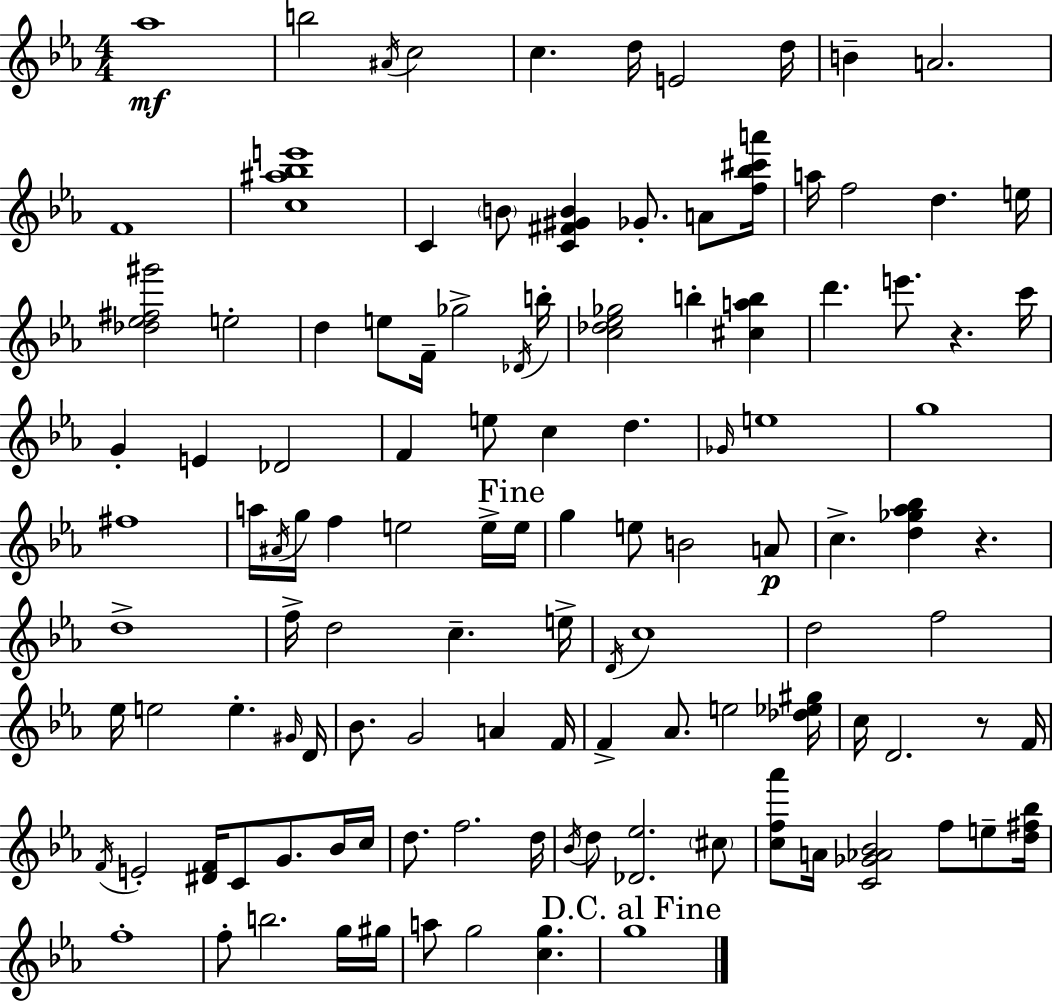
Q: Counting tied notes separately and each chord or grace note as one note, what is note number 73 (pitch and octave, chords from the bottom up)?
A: G#4